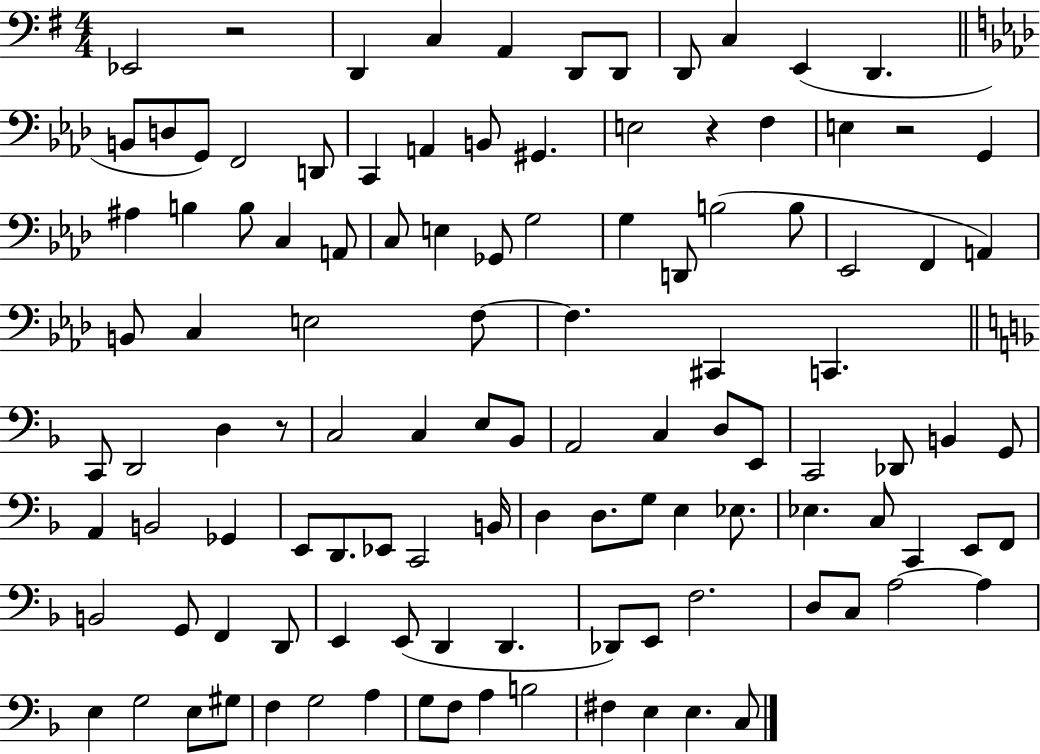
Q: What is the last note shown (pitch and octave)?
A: C3